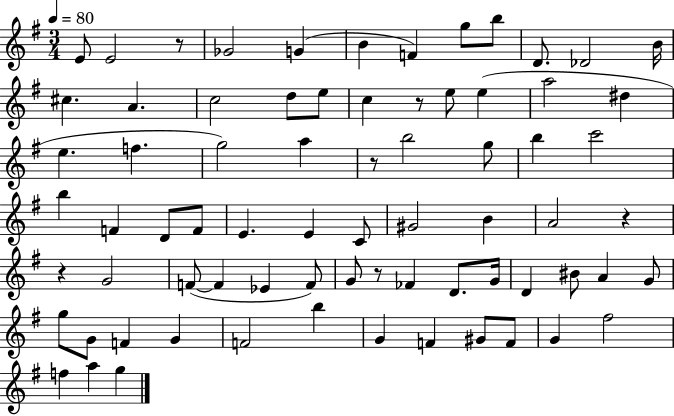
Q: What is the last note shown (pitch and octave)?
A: G5